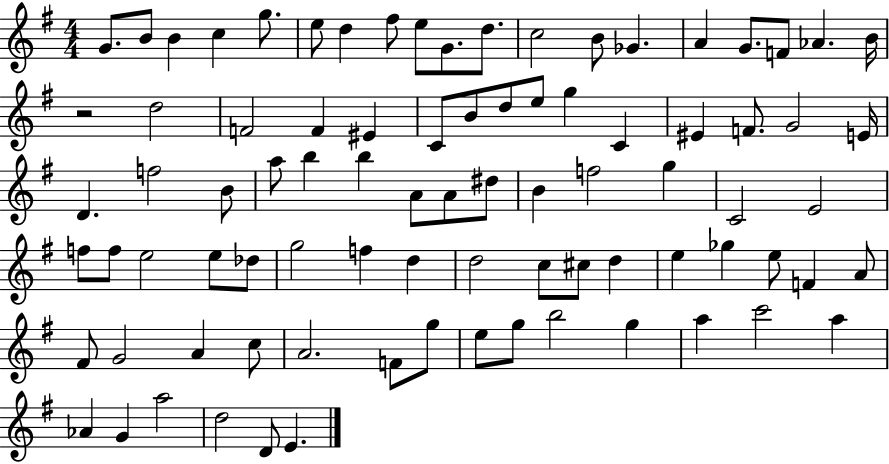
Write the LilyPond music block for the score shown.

{
  \clef treble
  \numericTimeSignature
  \time 4/4
  \key g \major
  g'8. b'8 b'4 c''4 g''8. | e''8 d''4 fis''8 e''8 g'8. d''8. | c''2 b'8 ges'4. | a'4 g'8. f'8 aes'4. b'16 | \break r2 d''2 | f'2 f'4 eis'4 | c'8 b'8 d''8 e''8 g''4 c'4 | eis'4 f'8. g'2 e'16 | \break d'4. f''2 b'8 | a''8 b''4 b''4 a'8 a'8 dis''8 | b'4 f''2 g''4 | c'2 e'2 | \break f''8 f''8 e''2 e''8 des''8 | g''2 f''4 d''4 | d''2 c''8 cis''8 d''4 | e''4 ges''4 e''8 f'4 a'8 | \break fis'8 g'2 a'4 c''8 | a'2. f'8 g''8 | e''8 g''8 b''2 g''4 | a''4 c'''2 a''4 | \break aes'4 g'4 a''2 | d''2 d'8 e'4. | \bar "|."
}